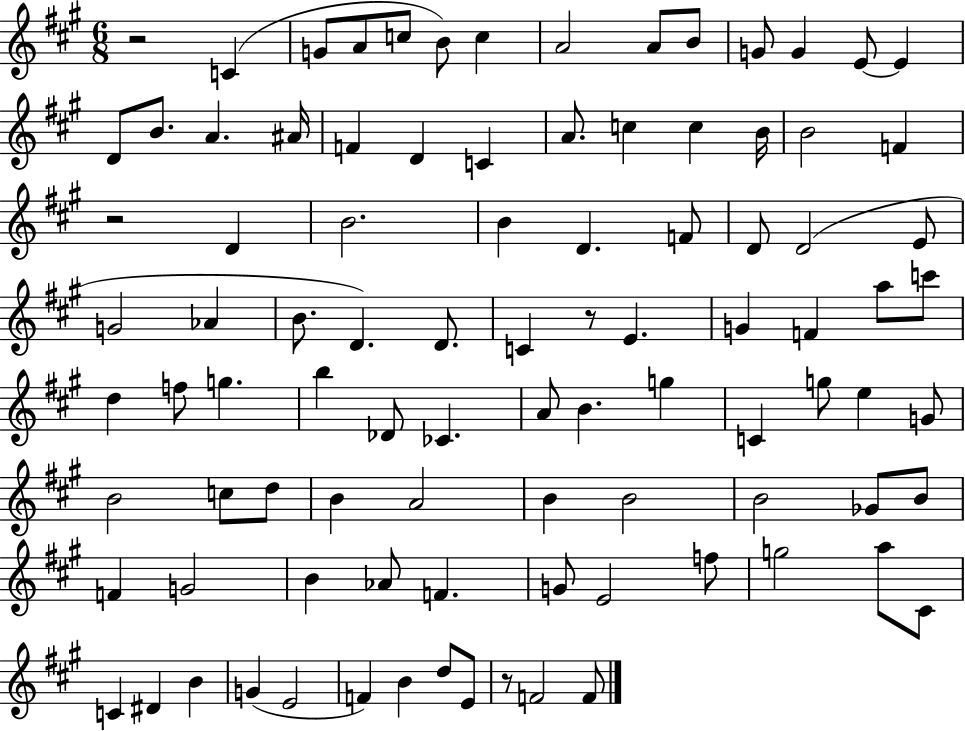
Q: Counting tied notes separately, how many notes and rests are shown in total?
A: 94